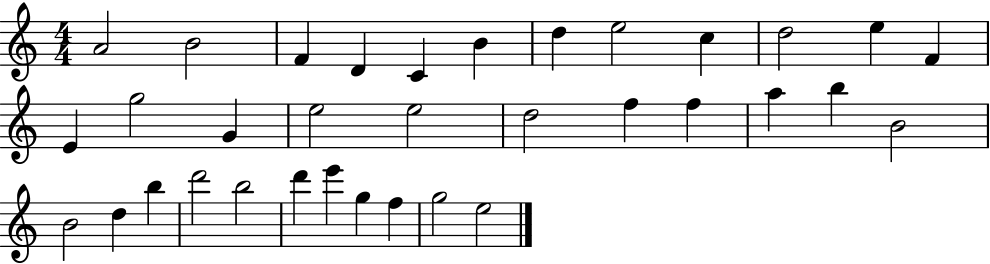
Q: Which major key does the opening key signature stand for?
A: C major